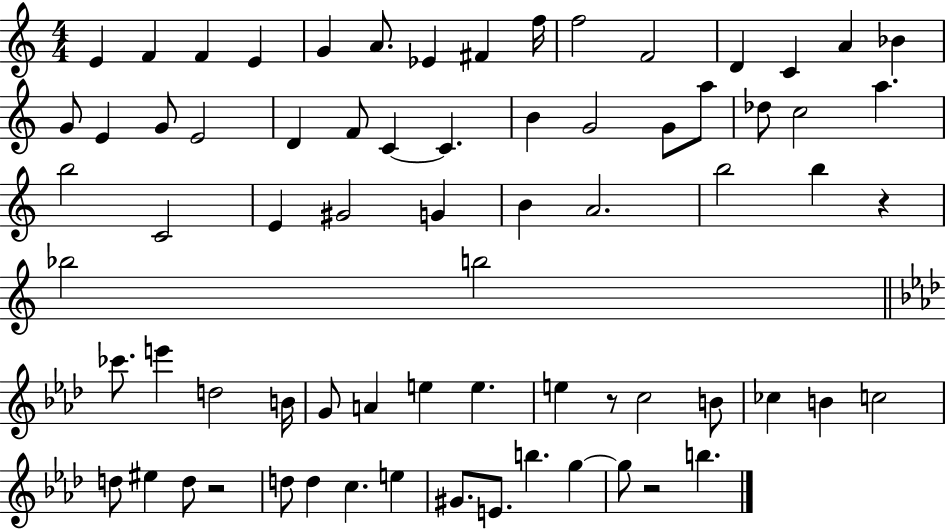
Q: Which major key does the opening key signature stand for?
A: C major